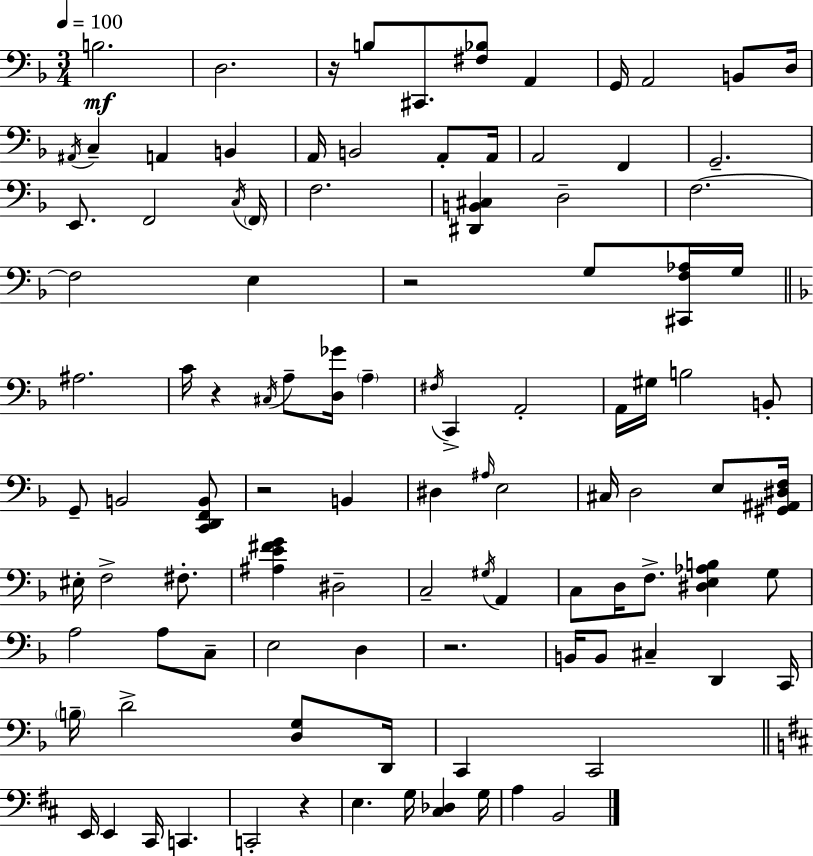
{
  \clef bass
  \numericTimeSignature
  \time 3/4
  \key d \minor
  \tempo 4 = 100
  b2.\mf | d2. | r16 b8 cis,8. <fis bes>8 a,4 | g,16 a,2 b,8 d16 | \break \acciaccatura { ais,16 } c4-- a,4 b,4 | a,16 b,2 a,8-. a,16 | a,2 f,4 | g,2.-- | \break e,8. f,2 \acciaccatura { c16 } \parenthesize f,16 | f2. | <dis, b, cis>4 d2-- | f2.~ | \break f2 e4 | r2 g8 <cis, f aes>16 g16 | \bar "||" \break \key f \major ais2. | c'16 r4 \acciaccatura { cis16 } a8-- <d ges'>16 \parenthesize a4-- | \acciaccatura { fis16 } c,4-> a,2-. | a,16 gis16 b2 b,8-. | \break g,8-- b,2 <c, d, f, b,>8 | r2 b,4 | dis4 \grace { ais16 } e2 | cis16 d2 e8 <gis, ais, dis f>16 | \break eis16-. f2-> fis8.-. | <ais e' fis' g'>4 dis2-- | c2-- \acciaccatura { gis16 } a,4 | c8 d16 f8.-> <dis e aes b>4 g8 | \break a2 a8 c8-- | e2 d4 | r2. | b,16 b,8 cis4-- d,4 c,16 | \break \parenthesize b16-- d'2-> <d g>8 d,16 | c,4 c,2 | \bar "||" \break \key b \minor e,16 e,4 cis,16 c,4. | c,2-. r4 | e4. g16 <cis des>4 g16 | a4 b,2 | \break \bar "|."
}